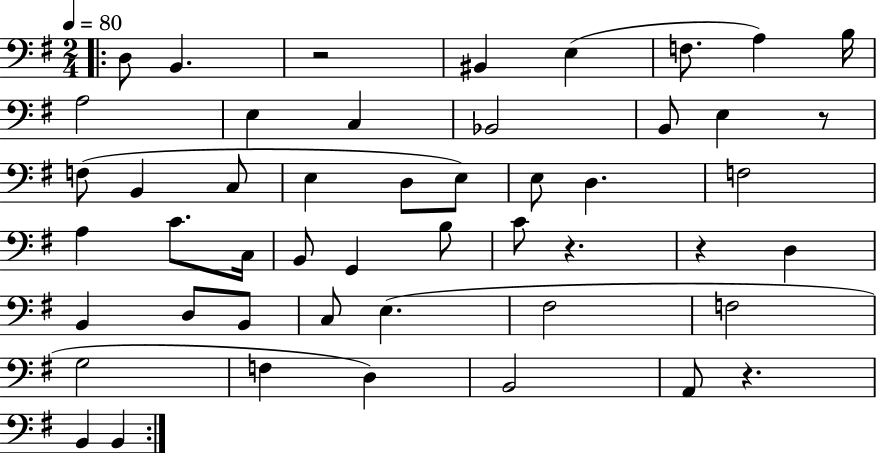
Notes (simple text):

D3/e B2/q. R/h B#2/q E3/q F3/e. A3/q B3/s A3/h E3/q C3/q Bb2/h B2/e E3/q R/e F3/e B2/q C3/e E3/q D3/e E3/e E3/e D3/q. F3/h A3/q C4/e. C3/s B2/e G2/q B3/e C4/e R/q. R/q D3/q B2/q D3/e B2/e C3/e E3/q. F#3/h F3/h G3/h F3/q D3/q B2/h A2/e R/q. B2/q B2/q